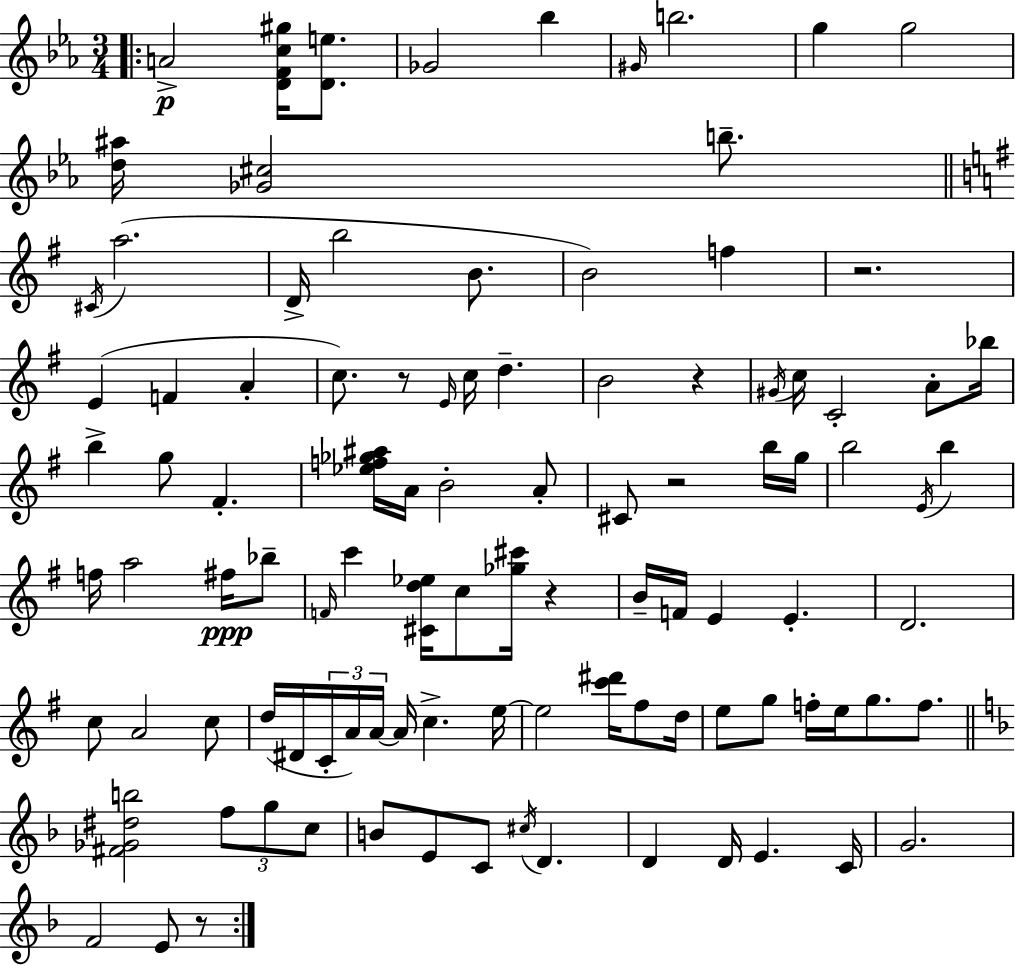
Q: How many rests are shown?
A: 6